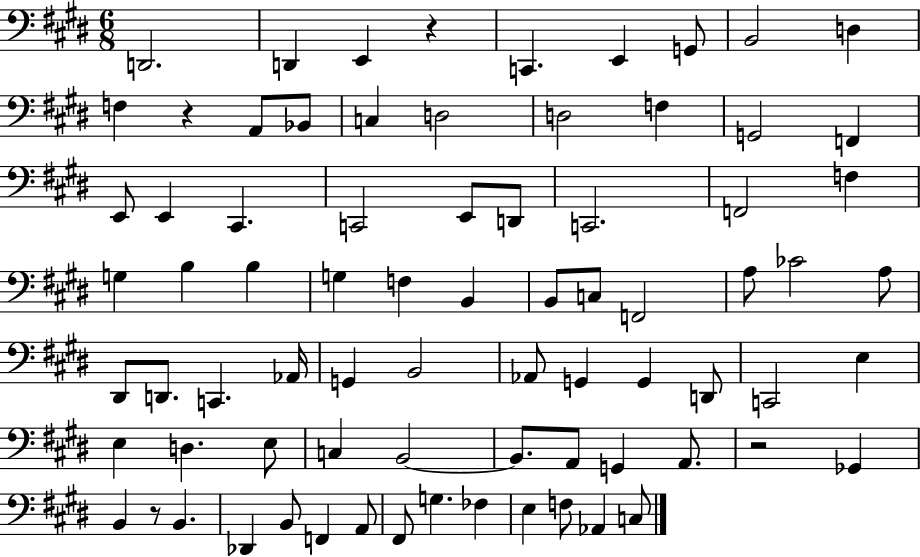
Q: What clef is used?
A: bass